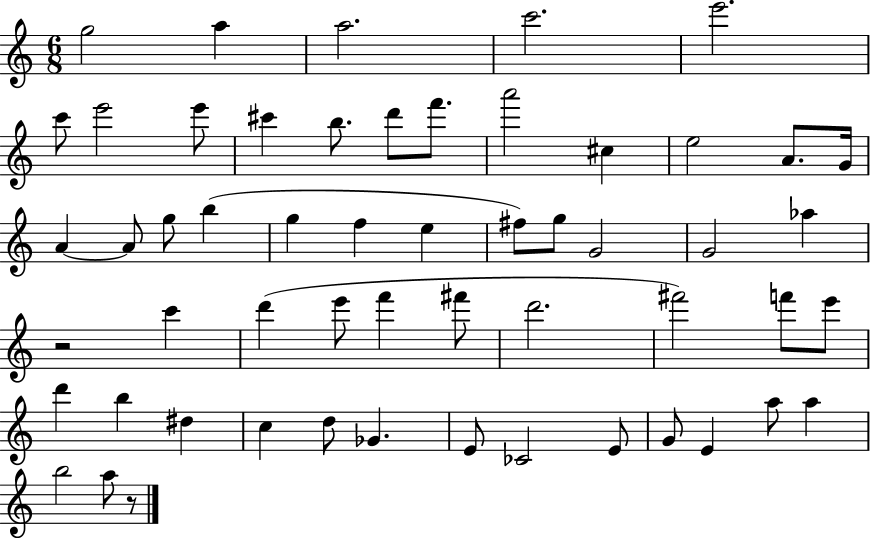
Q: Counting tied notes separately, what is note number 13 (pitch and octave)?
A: A6